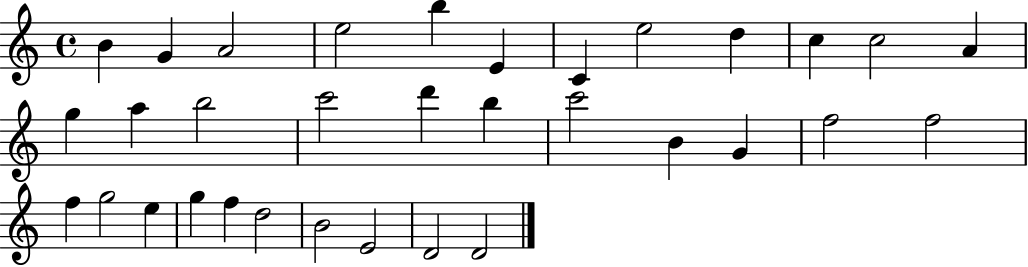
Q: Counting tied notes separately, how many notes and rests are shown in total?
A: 33